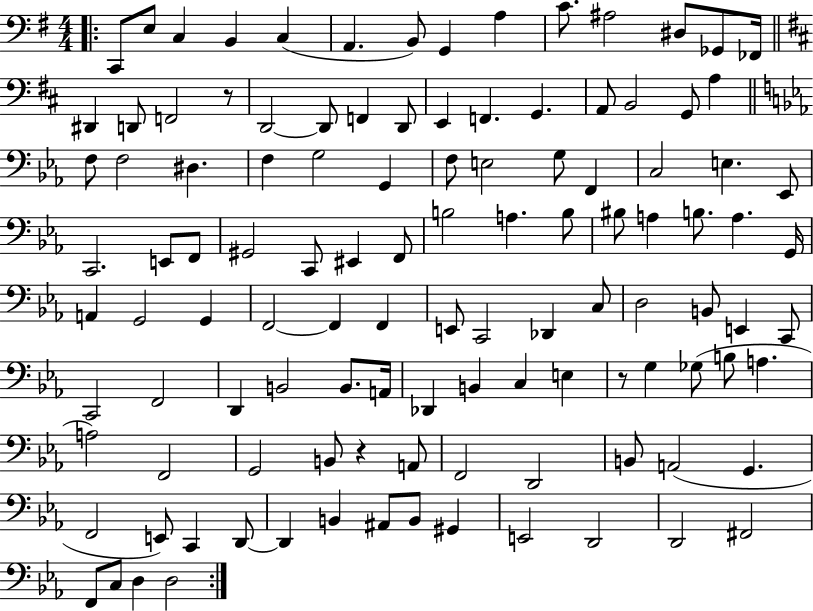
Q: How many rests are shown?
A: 3